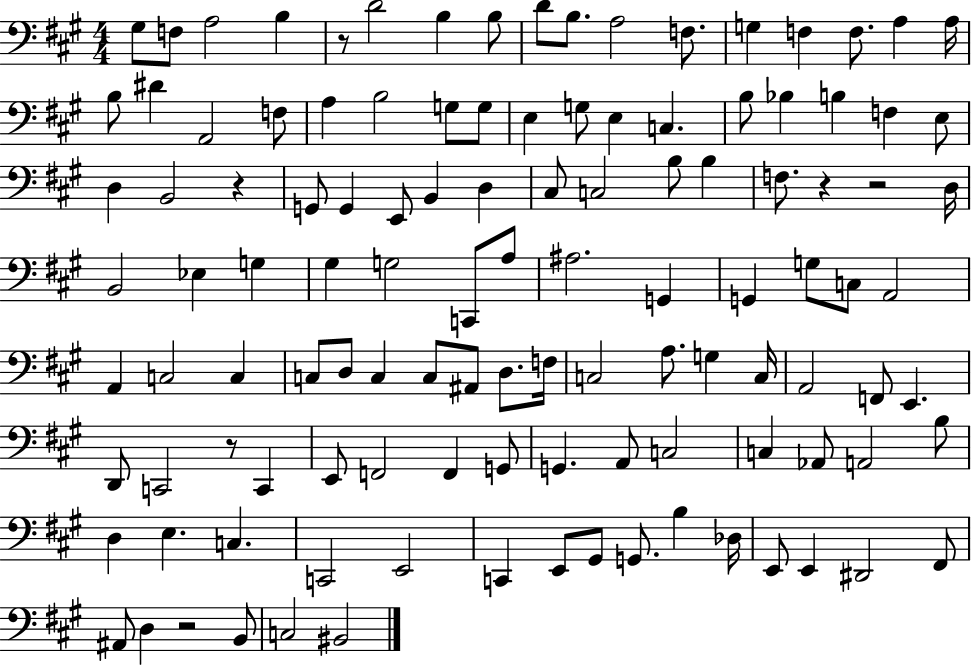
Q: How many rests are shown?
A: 6